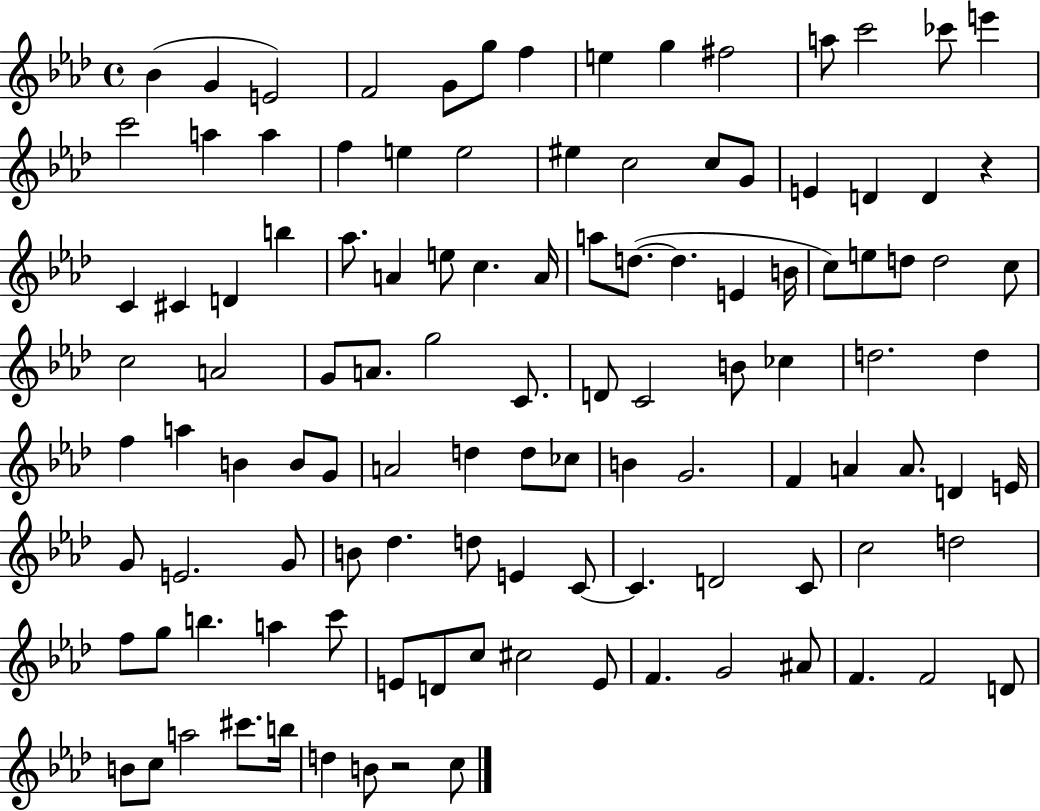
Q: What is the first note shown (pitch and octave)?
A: Bb4